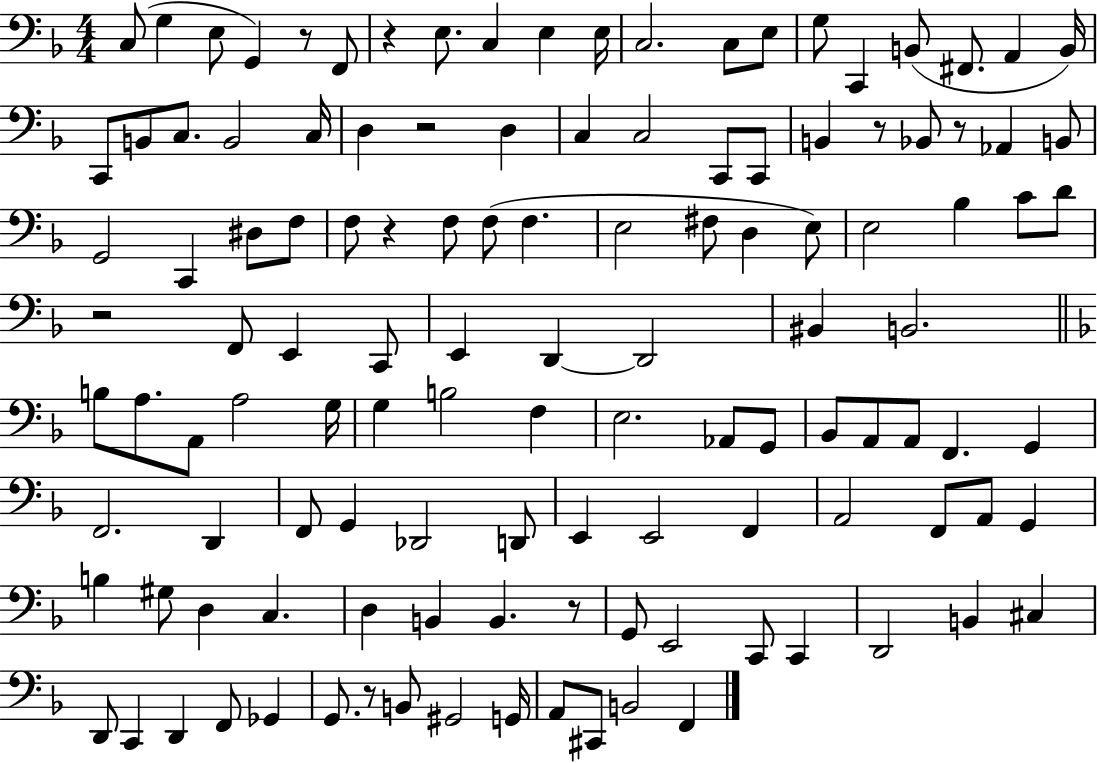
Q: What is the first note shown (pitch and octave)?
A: C3